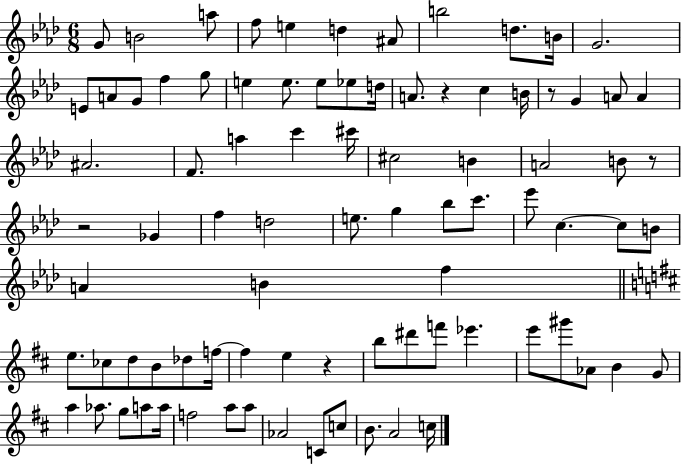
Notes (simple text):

G4/e B4/h A5/e F5/e E5/q D5/q A#4/e B5/h D5/e. B4/s G4/h. E4/e A4/e G4/e F5/q G5/e E5/q E5/e. E5/e Eb5/e D5/s A4/e. R/q C5/q B4/s R/e G4/q A4/e A4/q A#4/h. F4/e. A5/q C6/q C#6/s C#5/h B4/q A4/h B4/e R/e R/h Gb4/q F5/q D5/h E5/e. G5/q Bb5/e C6/e. Eb6/e C5/q. C5/e B4/e A4/q B4/q F5/q E5/e. Cb5/e D5/e B4/e Db5/e F5/s F5/q E5/q R/q B5/e D#6/e F6/e Eb6/q. E6/e G#6/e Ab4/e B4/q G4/e A5/q Ab5/e. G5/e A5/e A5/s F5/h A5/e A5/e Ab4/h C4/e C5/e B4/e. A4/h C5/s